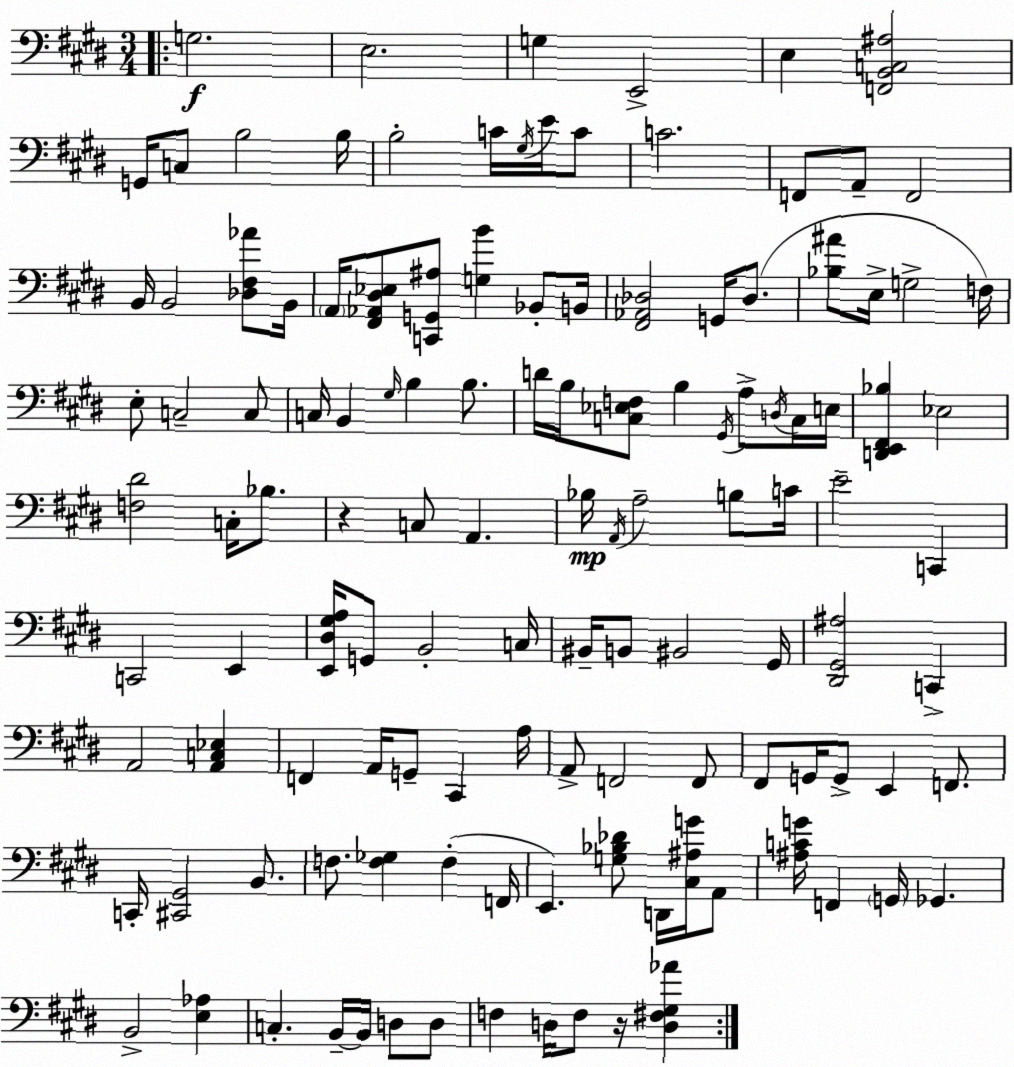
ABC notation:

X:1
T:
M:3/4
L:1/8
K:E clef=bass
|: !f!=G,6 | E,6 | =G,2 !accent!E,,4 | E,2 [=F,,B,,=C,^A,]4 |
=G,,/2 =C, B,4 B,/2 | .B,4 =C/2 {/G,/2} E/2 =C | =C6 | =F,, !tenuto!A,, =F,,4 |
B,,/2 B,,4 [_D,F,_A] B,,/2 | A,,/2 [F,,_A,,D,_E,] [=C,,=G,,^A,] [=G,B]2 ._B,, =B,,/2 | [F,,_A,,_D,]4 =G,,/2 (_D,3/2 | [_B,^A] !accent!E,/2 !accent!=G,4 =F,/2) |
.E, !tenuto!=C,4 =C, | =C,/2 B,,2 {G,/2} B,2 B,3/2 | =D/2 B,/2 [=C,_E,=F,] B,2 {/G,,/2} !accent!A, {/=D,/2} =C,/2 =E,/2 | [=D,,E,,F,,_B,]2 _E,4 |
[=F,D]4 .=C,/2 _B,3/2 | z2 =C, A,,3 | !mp!_B,/2 {/A,,/2} !tenuto!A,4 =B, =C/2 | !tenuto!E4 =C,,2 |
=C,,4 E,,2 | [E,,D,G,A,]/2 =G,, .B,,4 =C,/2 | !tenuto!^B,,/2 =B,, ^B,,4 G,,/2 | [D,,G,,^A,]4 !accent!=C,,2 |
A,,4 [A,,=C,_E,]2 | =F,,2 A,,/2 !tenuto!=G,, C,,2 A,/2 | !accent!A,, =F,,4 =F,, | F,, =G,,/2 !accent!=G,, E,,2 =F,,3/2 |
.=C,,/2 [^C,,G,,]4 B,,3/2 | =F,3/2 [=F,_G,]2 (.=F,2 =F,,/2 | E,,3) [=G,_B,_D] =D,,/2 [C,^A,=G]/2 =A,, | [^A,=C=G]/2 =F,,2 =G,,/2 _G,,3 |
!accent!B,,4 [E,_A,]2 | .=C,3 !tenuto!B,,/2- B,,/2 =D, =D, | =F,2 =D,/2 =F, z/2 [=D,^F,G,_A]2 :|